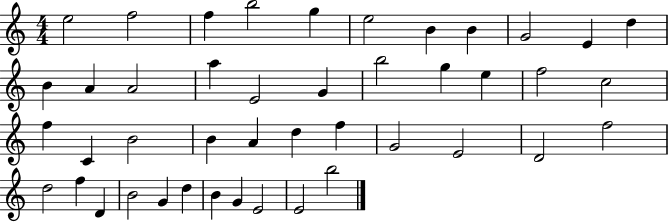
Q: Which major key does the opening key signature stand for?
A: C major